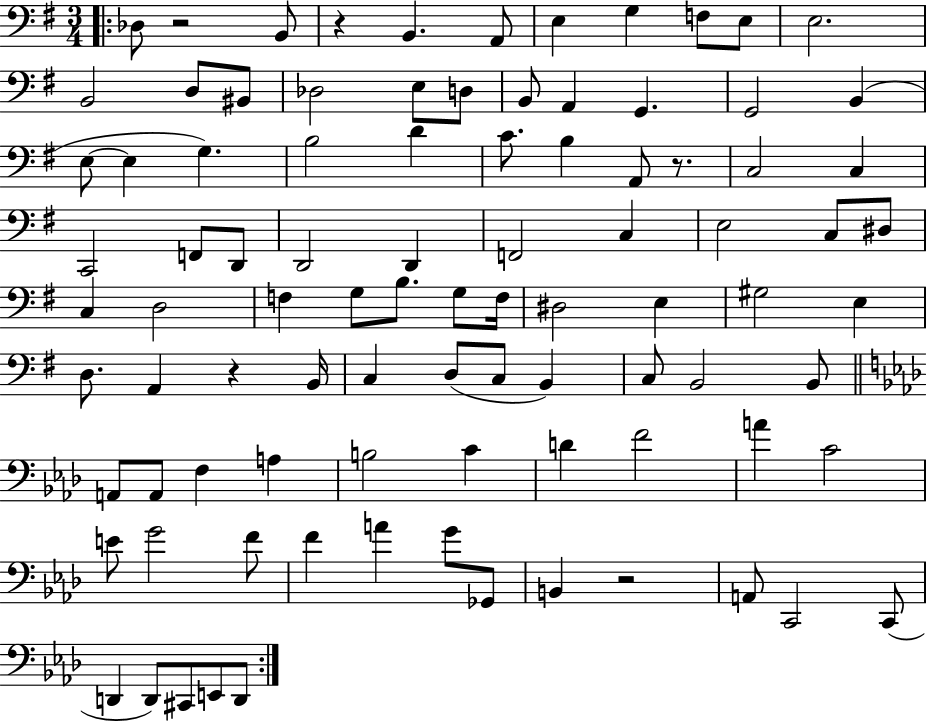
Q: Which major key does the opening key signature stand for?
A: G major